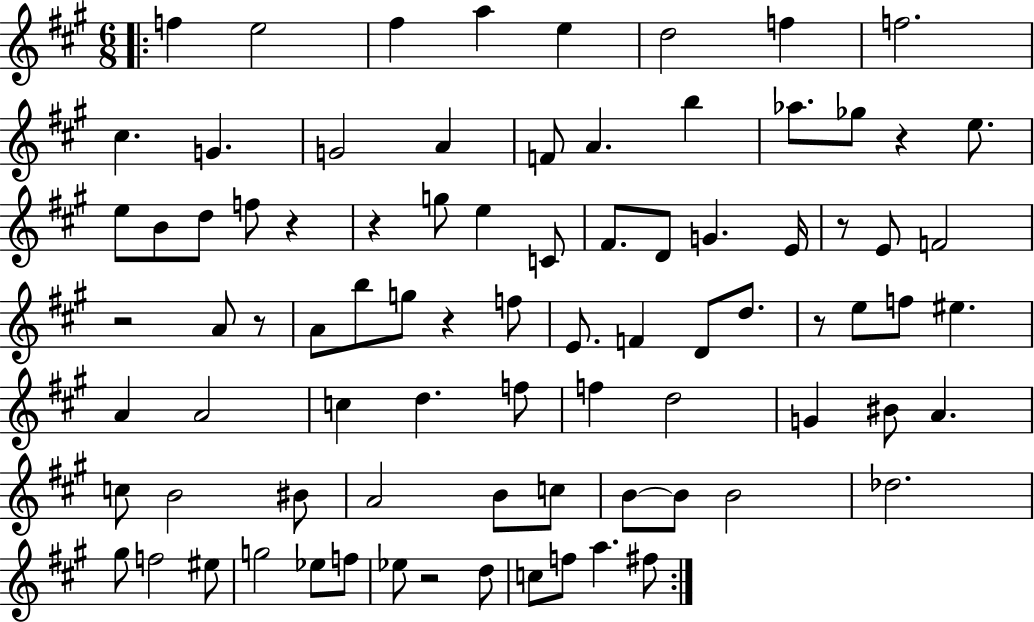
{
  \clef treble
  \numericTimeSignature
  \time 6/8
  \key a \major
  \repeat volta 2 { \bar ".|:" f''4 e''2 | fis''4 a''4 e''4 | d''2 f''4 | f''2. | \break cis''4. g'4. | g'2 a'4 | f'8 a'4. b''4 | aes''8. ges''8 r4 e''8. | \break e''8 b'8 d''8 f''8 r4 | r4 g''8 e''4 c'8 | fis'8. d'8 g'4. e'16 | r8 e'8 f'2 | \break r2 a'8 r8 | a'8 b''8 g''8 r4 f''8 | e'8. f'4 d'8 d''8. | r8 e''8 f''8 eis''4. | \break a'4 a'2 | c''4 d''4. f''8 | f''4 d''2 | g'4 bis'8 a'4. | \break c''8 b'2 bis'8 | a'2 b'8 c''8 | b'8~ b'8 b'2 | des''2. | \break gis''8 f''2 eis''8 | g''2 ees''8 f''8 | ees''8 r2 d''8 | c''8 f''8 a''4. fis''8 | \break }
}